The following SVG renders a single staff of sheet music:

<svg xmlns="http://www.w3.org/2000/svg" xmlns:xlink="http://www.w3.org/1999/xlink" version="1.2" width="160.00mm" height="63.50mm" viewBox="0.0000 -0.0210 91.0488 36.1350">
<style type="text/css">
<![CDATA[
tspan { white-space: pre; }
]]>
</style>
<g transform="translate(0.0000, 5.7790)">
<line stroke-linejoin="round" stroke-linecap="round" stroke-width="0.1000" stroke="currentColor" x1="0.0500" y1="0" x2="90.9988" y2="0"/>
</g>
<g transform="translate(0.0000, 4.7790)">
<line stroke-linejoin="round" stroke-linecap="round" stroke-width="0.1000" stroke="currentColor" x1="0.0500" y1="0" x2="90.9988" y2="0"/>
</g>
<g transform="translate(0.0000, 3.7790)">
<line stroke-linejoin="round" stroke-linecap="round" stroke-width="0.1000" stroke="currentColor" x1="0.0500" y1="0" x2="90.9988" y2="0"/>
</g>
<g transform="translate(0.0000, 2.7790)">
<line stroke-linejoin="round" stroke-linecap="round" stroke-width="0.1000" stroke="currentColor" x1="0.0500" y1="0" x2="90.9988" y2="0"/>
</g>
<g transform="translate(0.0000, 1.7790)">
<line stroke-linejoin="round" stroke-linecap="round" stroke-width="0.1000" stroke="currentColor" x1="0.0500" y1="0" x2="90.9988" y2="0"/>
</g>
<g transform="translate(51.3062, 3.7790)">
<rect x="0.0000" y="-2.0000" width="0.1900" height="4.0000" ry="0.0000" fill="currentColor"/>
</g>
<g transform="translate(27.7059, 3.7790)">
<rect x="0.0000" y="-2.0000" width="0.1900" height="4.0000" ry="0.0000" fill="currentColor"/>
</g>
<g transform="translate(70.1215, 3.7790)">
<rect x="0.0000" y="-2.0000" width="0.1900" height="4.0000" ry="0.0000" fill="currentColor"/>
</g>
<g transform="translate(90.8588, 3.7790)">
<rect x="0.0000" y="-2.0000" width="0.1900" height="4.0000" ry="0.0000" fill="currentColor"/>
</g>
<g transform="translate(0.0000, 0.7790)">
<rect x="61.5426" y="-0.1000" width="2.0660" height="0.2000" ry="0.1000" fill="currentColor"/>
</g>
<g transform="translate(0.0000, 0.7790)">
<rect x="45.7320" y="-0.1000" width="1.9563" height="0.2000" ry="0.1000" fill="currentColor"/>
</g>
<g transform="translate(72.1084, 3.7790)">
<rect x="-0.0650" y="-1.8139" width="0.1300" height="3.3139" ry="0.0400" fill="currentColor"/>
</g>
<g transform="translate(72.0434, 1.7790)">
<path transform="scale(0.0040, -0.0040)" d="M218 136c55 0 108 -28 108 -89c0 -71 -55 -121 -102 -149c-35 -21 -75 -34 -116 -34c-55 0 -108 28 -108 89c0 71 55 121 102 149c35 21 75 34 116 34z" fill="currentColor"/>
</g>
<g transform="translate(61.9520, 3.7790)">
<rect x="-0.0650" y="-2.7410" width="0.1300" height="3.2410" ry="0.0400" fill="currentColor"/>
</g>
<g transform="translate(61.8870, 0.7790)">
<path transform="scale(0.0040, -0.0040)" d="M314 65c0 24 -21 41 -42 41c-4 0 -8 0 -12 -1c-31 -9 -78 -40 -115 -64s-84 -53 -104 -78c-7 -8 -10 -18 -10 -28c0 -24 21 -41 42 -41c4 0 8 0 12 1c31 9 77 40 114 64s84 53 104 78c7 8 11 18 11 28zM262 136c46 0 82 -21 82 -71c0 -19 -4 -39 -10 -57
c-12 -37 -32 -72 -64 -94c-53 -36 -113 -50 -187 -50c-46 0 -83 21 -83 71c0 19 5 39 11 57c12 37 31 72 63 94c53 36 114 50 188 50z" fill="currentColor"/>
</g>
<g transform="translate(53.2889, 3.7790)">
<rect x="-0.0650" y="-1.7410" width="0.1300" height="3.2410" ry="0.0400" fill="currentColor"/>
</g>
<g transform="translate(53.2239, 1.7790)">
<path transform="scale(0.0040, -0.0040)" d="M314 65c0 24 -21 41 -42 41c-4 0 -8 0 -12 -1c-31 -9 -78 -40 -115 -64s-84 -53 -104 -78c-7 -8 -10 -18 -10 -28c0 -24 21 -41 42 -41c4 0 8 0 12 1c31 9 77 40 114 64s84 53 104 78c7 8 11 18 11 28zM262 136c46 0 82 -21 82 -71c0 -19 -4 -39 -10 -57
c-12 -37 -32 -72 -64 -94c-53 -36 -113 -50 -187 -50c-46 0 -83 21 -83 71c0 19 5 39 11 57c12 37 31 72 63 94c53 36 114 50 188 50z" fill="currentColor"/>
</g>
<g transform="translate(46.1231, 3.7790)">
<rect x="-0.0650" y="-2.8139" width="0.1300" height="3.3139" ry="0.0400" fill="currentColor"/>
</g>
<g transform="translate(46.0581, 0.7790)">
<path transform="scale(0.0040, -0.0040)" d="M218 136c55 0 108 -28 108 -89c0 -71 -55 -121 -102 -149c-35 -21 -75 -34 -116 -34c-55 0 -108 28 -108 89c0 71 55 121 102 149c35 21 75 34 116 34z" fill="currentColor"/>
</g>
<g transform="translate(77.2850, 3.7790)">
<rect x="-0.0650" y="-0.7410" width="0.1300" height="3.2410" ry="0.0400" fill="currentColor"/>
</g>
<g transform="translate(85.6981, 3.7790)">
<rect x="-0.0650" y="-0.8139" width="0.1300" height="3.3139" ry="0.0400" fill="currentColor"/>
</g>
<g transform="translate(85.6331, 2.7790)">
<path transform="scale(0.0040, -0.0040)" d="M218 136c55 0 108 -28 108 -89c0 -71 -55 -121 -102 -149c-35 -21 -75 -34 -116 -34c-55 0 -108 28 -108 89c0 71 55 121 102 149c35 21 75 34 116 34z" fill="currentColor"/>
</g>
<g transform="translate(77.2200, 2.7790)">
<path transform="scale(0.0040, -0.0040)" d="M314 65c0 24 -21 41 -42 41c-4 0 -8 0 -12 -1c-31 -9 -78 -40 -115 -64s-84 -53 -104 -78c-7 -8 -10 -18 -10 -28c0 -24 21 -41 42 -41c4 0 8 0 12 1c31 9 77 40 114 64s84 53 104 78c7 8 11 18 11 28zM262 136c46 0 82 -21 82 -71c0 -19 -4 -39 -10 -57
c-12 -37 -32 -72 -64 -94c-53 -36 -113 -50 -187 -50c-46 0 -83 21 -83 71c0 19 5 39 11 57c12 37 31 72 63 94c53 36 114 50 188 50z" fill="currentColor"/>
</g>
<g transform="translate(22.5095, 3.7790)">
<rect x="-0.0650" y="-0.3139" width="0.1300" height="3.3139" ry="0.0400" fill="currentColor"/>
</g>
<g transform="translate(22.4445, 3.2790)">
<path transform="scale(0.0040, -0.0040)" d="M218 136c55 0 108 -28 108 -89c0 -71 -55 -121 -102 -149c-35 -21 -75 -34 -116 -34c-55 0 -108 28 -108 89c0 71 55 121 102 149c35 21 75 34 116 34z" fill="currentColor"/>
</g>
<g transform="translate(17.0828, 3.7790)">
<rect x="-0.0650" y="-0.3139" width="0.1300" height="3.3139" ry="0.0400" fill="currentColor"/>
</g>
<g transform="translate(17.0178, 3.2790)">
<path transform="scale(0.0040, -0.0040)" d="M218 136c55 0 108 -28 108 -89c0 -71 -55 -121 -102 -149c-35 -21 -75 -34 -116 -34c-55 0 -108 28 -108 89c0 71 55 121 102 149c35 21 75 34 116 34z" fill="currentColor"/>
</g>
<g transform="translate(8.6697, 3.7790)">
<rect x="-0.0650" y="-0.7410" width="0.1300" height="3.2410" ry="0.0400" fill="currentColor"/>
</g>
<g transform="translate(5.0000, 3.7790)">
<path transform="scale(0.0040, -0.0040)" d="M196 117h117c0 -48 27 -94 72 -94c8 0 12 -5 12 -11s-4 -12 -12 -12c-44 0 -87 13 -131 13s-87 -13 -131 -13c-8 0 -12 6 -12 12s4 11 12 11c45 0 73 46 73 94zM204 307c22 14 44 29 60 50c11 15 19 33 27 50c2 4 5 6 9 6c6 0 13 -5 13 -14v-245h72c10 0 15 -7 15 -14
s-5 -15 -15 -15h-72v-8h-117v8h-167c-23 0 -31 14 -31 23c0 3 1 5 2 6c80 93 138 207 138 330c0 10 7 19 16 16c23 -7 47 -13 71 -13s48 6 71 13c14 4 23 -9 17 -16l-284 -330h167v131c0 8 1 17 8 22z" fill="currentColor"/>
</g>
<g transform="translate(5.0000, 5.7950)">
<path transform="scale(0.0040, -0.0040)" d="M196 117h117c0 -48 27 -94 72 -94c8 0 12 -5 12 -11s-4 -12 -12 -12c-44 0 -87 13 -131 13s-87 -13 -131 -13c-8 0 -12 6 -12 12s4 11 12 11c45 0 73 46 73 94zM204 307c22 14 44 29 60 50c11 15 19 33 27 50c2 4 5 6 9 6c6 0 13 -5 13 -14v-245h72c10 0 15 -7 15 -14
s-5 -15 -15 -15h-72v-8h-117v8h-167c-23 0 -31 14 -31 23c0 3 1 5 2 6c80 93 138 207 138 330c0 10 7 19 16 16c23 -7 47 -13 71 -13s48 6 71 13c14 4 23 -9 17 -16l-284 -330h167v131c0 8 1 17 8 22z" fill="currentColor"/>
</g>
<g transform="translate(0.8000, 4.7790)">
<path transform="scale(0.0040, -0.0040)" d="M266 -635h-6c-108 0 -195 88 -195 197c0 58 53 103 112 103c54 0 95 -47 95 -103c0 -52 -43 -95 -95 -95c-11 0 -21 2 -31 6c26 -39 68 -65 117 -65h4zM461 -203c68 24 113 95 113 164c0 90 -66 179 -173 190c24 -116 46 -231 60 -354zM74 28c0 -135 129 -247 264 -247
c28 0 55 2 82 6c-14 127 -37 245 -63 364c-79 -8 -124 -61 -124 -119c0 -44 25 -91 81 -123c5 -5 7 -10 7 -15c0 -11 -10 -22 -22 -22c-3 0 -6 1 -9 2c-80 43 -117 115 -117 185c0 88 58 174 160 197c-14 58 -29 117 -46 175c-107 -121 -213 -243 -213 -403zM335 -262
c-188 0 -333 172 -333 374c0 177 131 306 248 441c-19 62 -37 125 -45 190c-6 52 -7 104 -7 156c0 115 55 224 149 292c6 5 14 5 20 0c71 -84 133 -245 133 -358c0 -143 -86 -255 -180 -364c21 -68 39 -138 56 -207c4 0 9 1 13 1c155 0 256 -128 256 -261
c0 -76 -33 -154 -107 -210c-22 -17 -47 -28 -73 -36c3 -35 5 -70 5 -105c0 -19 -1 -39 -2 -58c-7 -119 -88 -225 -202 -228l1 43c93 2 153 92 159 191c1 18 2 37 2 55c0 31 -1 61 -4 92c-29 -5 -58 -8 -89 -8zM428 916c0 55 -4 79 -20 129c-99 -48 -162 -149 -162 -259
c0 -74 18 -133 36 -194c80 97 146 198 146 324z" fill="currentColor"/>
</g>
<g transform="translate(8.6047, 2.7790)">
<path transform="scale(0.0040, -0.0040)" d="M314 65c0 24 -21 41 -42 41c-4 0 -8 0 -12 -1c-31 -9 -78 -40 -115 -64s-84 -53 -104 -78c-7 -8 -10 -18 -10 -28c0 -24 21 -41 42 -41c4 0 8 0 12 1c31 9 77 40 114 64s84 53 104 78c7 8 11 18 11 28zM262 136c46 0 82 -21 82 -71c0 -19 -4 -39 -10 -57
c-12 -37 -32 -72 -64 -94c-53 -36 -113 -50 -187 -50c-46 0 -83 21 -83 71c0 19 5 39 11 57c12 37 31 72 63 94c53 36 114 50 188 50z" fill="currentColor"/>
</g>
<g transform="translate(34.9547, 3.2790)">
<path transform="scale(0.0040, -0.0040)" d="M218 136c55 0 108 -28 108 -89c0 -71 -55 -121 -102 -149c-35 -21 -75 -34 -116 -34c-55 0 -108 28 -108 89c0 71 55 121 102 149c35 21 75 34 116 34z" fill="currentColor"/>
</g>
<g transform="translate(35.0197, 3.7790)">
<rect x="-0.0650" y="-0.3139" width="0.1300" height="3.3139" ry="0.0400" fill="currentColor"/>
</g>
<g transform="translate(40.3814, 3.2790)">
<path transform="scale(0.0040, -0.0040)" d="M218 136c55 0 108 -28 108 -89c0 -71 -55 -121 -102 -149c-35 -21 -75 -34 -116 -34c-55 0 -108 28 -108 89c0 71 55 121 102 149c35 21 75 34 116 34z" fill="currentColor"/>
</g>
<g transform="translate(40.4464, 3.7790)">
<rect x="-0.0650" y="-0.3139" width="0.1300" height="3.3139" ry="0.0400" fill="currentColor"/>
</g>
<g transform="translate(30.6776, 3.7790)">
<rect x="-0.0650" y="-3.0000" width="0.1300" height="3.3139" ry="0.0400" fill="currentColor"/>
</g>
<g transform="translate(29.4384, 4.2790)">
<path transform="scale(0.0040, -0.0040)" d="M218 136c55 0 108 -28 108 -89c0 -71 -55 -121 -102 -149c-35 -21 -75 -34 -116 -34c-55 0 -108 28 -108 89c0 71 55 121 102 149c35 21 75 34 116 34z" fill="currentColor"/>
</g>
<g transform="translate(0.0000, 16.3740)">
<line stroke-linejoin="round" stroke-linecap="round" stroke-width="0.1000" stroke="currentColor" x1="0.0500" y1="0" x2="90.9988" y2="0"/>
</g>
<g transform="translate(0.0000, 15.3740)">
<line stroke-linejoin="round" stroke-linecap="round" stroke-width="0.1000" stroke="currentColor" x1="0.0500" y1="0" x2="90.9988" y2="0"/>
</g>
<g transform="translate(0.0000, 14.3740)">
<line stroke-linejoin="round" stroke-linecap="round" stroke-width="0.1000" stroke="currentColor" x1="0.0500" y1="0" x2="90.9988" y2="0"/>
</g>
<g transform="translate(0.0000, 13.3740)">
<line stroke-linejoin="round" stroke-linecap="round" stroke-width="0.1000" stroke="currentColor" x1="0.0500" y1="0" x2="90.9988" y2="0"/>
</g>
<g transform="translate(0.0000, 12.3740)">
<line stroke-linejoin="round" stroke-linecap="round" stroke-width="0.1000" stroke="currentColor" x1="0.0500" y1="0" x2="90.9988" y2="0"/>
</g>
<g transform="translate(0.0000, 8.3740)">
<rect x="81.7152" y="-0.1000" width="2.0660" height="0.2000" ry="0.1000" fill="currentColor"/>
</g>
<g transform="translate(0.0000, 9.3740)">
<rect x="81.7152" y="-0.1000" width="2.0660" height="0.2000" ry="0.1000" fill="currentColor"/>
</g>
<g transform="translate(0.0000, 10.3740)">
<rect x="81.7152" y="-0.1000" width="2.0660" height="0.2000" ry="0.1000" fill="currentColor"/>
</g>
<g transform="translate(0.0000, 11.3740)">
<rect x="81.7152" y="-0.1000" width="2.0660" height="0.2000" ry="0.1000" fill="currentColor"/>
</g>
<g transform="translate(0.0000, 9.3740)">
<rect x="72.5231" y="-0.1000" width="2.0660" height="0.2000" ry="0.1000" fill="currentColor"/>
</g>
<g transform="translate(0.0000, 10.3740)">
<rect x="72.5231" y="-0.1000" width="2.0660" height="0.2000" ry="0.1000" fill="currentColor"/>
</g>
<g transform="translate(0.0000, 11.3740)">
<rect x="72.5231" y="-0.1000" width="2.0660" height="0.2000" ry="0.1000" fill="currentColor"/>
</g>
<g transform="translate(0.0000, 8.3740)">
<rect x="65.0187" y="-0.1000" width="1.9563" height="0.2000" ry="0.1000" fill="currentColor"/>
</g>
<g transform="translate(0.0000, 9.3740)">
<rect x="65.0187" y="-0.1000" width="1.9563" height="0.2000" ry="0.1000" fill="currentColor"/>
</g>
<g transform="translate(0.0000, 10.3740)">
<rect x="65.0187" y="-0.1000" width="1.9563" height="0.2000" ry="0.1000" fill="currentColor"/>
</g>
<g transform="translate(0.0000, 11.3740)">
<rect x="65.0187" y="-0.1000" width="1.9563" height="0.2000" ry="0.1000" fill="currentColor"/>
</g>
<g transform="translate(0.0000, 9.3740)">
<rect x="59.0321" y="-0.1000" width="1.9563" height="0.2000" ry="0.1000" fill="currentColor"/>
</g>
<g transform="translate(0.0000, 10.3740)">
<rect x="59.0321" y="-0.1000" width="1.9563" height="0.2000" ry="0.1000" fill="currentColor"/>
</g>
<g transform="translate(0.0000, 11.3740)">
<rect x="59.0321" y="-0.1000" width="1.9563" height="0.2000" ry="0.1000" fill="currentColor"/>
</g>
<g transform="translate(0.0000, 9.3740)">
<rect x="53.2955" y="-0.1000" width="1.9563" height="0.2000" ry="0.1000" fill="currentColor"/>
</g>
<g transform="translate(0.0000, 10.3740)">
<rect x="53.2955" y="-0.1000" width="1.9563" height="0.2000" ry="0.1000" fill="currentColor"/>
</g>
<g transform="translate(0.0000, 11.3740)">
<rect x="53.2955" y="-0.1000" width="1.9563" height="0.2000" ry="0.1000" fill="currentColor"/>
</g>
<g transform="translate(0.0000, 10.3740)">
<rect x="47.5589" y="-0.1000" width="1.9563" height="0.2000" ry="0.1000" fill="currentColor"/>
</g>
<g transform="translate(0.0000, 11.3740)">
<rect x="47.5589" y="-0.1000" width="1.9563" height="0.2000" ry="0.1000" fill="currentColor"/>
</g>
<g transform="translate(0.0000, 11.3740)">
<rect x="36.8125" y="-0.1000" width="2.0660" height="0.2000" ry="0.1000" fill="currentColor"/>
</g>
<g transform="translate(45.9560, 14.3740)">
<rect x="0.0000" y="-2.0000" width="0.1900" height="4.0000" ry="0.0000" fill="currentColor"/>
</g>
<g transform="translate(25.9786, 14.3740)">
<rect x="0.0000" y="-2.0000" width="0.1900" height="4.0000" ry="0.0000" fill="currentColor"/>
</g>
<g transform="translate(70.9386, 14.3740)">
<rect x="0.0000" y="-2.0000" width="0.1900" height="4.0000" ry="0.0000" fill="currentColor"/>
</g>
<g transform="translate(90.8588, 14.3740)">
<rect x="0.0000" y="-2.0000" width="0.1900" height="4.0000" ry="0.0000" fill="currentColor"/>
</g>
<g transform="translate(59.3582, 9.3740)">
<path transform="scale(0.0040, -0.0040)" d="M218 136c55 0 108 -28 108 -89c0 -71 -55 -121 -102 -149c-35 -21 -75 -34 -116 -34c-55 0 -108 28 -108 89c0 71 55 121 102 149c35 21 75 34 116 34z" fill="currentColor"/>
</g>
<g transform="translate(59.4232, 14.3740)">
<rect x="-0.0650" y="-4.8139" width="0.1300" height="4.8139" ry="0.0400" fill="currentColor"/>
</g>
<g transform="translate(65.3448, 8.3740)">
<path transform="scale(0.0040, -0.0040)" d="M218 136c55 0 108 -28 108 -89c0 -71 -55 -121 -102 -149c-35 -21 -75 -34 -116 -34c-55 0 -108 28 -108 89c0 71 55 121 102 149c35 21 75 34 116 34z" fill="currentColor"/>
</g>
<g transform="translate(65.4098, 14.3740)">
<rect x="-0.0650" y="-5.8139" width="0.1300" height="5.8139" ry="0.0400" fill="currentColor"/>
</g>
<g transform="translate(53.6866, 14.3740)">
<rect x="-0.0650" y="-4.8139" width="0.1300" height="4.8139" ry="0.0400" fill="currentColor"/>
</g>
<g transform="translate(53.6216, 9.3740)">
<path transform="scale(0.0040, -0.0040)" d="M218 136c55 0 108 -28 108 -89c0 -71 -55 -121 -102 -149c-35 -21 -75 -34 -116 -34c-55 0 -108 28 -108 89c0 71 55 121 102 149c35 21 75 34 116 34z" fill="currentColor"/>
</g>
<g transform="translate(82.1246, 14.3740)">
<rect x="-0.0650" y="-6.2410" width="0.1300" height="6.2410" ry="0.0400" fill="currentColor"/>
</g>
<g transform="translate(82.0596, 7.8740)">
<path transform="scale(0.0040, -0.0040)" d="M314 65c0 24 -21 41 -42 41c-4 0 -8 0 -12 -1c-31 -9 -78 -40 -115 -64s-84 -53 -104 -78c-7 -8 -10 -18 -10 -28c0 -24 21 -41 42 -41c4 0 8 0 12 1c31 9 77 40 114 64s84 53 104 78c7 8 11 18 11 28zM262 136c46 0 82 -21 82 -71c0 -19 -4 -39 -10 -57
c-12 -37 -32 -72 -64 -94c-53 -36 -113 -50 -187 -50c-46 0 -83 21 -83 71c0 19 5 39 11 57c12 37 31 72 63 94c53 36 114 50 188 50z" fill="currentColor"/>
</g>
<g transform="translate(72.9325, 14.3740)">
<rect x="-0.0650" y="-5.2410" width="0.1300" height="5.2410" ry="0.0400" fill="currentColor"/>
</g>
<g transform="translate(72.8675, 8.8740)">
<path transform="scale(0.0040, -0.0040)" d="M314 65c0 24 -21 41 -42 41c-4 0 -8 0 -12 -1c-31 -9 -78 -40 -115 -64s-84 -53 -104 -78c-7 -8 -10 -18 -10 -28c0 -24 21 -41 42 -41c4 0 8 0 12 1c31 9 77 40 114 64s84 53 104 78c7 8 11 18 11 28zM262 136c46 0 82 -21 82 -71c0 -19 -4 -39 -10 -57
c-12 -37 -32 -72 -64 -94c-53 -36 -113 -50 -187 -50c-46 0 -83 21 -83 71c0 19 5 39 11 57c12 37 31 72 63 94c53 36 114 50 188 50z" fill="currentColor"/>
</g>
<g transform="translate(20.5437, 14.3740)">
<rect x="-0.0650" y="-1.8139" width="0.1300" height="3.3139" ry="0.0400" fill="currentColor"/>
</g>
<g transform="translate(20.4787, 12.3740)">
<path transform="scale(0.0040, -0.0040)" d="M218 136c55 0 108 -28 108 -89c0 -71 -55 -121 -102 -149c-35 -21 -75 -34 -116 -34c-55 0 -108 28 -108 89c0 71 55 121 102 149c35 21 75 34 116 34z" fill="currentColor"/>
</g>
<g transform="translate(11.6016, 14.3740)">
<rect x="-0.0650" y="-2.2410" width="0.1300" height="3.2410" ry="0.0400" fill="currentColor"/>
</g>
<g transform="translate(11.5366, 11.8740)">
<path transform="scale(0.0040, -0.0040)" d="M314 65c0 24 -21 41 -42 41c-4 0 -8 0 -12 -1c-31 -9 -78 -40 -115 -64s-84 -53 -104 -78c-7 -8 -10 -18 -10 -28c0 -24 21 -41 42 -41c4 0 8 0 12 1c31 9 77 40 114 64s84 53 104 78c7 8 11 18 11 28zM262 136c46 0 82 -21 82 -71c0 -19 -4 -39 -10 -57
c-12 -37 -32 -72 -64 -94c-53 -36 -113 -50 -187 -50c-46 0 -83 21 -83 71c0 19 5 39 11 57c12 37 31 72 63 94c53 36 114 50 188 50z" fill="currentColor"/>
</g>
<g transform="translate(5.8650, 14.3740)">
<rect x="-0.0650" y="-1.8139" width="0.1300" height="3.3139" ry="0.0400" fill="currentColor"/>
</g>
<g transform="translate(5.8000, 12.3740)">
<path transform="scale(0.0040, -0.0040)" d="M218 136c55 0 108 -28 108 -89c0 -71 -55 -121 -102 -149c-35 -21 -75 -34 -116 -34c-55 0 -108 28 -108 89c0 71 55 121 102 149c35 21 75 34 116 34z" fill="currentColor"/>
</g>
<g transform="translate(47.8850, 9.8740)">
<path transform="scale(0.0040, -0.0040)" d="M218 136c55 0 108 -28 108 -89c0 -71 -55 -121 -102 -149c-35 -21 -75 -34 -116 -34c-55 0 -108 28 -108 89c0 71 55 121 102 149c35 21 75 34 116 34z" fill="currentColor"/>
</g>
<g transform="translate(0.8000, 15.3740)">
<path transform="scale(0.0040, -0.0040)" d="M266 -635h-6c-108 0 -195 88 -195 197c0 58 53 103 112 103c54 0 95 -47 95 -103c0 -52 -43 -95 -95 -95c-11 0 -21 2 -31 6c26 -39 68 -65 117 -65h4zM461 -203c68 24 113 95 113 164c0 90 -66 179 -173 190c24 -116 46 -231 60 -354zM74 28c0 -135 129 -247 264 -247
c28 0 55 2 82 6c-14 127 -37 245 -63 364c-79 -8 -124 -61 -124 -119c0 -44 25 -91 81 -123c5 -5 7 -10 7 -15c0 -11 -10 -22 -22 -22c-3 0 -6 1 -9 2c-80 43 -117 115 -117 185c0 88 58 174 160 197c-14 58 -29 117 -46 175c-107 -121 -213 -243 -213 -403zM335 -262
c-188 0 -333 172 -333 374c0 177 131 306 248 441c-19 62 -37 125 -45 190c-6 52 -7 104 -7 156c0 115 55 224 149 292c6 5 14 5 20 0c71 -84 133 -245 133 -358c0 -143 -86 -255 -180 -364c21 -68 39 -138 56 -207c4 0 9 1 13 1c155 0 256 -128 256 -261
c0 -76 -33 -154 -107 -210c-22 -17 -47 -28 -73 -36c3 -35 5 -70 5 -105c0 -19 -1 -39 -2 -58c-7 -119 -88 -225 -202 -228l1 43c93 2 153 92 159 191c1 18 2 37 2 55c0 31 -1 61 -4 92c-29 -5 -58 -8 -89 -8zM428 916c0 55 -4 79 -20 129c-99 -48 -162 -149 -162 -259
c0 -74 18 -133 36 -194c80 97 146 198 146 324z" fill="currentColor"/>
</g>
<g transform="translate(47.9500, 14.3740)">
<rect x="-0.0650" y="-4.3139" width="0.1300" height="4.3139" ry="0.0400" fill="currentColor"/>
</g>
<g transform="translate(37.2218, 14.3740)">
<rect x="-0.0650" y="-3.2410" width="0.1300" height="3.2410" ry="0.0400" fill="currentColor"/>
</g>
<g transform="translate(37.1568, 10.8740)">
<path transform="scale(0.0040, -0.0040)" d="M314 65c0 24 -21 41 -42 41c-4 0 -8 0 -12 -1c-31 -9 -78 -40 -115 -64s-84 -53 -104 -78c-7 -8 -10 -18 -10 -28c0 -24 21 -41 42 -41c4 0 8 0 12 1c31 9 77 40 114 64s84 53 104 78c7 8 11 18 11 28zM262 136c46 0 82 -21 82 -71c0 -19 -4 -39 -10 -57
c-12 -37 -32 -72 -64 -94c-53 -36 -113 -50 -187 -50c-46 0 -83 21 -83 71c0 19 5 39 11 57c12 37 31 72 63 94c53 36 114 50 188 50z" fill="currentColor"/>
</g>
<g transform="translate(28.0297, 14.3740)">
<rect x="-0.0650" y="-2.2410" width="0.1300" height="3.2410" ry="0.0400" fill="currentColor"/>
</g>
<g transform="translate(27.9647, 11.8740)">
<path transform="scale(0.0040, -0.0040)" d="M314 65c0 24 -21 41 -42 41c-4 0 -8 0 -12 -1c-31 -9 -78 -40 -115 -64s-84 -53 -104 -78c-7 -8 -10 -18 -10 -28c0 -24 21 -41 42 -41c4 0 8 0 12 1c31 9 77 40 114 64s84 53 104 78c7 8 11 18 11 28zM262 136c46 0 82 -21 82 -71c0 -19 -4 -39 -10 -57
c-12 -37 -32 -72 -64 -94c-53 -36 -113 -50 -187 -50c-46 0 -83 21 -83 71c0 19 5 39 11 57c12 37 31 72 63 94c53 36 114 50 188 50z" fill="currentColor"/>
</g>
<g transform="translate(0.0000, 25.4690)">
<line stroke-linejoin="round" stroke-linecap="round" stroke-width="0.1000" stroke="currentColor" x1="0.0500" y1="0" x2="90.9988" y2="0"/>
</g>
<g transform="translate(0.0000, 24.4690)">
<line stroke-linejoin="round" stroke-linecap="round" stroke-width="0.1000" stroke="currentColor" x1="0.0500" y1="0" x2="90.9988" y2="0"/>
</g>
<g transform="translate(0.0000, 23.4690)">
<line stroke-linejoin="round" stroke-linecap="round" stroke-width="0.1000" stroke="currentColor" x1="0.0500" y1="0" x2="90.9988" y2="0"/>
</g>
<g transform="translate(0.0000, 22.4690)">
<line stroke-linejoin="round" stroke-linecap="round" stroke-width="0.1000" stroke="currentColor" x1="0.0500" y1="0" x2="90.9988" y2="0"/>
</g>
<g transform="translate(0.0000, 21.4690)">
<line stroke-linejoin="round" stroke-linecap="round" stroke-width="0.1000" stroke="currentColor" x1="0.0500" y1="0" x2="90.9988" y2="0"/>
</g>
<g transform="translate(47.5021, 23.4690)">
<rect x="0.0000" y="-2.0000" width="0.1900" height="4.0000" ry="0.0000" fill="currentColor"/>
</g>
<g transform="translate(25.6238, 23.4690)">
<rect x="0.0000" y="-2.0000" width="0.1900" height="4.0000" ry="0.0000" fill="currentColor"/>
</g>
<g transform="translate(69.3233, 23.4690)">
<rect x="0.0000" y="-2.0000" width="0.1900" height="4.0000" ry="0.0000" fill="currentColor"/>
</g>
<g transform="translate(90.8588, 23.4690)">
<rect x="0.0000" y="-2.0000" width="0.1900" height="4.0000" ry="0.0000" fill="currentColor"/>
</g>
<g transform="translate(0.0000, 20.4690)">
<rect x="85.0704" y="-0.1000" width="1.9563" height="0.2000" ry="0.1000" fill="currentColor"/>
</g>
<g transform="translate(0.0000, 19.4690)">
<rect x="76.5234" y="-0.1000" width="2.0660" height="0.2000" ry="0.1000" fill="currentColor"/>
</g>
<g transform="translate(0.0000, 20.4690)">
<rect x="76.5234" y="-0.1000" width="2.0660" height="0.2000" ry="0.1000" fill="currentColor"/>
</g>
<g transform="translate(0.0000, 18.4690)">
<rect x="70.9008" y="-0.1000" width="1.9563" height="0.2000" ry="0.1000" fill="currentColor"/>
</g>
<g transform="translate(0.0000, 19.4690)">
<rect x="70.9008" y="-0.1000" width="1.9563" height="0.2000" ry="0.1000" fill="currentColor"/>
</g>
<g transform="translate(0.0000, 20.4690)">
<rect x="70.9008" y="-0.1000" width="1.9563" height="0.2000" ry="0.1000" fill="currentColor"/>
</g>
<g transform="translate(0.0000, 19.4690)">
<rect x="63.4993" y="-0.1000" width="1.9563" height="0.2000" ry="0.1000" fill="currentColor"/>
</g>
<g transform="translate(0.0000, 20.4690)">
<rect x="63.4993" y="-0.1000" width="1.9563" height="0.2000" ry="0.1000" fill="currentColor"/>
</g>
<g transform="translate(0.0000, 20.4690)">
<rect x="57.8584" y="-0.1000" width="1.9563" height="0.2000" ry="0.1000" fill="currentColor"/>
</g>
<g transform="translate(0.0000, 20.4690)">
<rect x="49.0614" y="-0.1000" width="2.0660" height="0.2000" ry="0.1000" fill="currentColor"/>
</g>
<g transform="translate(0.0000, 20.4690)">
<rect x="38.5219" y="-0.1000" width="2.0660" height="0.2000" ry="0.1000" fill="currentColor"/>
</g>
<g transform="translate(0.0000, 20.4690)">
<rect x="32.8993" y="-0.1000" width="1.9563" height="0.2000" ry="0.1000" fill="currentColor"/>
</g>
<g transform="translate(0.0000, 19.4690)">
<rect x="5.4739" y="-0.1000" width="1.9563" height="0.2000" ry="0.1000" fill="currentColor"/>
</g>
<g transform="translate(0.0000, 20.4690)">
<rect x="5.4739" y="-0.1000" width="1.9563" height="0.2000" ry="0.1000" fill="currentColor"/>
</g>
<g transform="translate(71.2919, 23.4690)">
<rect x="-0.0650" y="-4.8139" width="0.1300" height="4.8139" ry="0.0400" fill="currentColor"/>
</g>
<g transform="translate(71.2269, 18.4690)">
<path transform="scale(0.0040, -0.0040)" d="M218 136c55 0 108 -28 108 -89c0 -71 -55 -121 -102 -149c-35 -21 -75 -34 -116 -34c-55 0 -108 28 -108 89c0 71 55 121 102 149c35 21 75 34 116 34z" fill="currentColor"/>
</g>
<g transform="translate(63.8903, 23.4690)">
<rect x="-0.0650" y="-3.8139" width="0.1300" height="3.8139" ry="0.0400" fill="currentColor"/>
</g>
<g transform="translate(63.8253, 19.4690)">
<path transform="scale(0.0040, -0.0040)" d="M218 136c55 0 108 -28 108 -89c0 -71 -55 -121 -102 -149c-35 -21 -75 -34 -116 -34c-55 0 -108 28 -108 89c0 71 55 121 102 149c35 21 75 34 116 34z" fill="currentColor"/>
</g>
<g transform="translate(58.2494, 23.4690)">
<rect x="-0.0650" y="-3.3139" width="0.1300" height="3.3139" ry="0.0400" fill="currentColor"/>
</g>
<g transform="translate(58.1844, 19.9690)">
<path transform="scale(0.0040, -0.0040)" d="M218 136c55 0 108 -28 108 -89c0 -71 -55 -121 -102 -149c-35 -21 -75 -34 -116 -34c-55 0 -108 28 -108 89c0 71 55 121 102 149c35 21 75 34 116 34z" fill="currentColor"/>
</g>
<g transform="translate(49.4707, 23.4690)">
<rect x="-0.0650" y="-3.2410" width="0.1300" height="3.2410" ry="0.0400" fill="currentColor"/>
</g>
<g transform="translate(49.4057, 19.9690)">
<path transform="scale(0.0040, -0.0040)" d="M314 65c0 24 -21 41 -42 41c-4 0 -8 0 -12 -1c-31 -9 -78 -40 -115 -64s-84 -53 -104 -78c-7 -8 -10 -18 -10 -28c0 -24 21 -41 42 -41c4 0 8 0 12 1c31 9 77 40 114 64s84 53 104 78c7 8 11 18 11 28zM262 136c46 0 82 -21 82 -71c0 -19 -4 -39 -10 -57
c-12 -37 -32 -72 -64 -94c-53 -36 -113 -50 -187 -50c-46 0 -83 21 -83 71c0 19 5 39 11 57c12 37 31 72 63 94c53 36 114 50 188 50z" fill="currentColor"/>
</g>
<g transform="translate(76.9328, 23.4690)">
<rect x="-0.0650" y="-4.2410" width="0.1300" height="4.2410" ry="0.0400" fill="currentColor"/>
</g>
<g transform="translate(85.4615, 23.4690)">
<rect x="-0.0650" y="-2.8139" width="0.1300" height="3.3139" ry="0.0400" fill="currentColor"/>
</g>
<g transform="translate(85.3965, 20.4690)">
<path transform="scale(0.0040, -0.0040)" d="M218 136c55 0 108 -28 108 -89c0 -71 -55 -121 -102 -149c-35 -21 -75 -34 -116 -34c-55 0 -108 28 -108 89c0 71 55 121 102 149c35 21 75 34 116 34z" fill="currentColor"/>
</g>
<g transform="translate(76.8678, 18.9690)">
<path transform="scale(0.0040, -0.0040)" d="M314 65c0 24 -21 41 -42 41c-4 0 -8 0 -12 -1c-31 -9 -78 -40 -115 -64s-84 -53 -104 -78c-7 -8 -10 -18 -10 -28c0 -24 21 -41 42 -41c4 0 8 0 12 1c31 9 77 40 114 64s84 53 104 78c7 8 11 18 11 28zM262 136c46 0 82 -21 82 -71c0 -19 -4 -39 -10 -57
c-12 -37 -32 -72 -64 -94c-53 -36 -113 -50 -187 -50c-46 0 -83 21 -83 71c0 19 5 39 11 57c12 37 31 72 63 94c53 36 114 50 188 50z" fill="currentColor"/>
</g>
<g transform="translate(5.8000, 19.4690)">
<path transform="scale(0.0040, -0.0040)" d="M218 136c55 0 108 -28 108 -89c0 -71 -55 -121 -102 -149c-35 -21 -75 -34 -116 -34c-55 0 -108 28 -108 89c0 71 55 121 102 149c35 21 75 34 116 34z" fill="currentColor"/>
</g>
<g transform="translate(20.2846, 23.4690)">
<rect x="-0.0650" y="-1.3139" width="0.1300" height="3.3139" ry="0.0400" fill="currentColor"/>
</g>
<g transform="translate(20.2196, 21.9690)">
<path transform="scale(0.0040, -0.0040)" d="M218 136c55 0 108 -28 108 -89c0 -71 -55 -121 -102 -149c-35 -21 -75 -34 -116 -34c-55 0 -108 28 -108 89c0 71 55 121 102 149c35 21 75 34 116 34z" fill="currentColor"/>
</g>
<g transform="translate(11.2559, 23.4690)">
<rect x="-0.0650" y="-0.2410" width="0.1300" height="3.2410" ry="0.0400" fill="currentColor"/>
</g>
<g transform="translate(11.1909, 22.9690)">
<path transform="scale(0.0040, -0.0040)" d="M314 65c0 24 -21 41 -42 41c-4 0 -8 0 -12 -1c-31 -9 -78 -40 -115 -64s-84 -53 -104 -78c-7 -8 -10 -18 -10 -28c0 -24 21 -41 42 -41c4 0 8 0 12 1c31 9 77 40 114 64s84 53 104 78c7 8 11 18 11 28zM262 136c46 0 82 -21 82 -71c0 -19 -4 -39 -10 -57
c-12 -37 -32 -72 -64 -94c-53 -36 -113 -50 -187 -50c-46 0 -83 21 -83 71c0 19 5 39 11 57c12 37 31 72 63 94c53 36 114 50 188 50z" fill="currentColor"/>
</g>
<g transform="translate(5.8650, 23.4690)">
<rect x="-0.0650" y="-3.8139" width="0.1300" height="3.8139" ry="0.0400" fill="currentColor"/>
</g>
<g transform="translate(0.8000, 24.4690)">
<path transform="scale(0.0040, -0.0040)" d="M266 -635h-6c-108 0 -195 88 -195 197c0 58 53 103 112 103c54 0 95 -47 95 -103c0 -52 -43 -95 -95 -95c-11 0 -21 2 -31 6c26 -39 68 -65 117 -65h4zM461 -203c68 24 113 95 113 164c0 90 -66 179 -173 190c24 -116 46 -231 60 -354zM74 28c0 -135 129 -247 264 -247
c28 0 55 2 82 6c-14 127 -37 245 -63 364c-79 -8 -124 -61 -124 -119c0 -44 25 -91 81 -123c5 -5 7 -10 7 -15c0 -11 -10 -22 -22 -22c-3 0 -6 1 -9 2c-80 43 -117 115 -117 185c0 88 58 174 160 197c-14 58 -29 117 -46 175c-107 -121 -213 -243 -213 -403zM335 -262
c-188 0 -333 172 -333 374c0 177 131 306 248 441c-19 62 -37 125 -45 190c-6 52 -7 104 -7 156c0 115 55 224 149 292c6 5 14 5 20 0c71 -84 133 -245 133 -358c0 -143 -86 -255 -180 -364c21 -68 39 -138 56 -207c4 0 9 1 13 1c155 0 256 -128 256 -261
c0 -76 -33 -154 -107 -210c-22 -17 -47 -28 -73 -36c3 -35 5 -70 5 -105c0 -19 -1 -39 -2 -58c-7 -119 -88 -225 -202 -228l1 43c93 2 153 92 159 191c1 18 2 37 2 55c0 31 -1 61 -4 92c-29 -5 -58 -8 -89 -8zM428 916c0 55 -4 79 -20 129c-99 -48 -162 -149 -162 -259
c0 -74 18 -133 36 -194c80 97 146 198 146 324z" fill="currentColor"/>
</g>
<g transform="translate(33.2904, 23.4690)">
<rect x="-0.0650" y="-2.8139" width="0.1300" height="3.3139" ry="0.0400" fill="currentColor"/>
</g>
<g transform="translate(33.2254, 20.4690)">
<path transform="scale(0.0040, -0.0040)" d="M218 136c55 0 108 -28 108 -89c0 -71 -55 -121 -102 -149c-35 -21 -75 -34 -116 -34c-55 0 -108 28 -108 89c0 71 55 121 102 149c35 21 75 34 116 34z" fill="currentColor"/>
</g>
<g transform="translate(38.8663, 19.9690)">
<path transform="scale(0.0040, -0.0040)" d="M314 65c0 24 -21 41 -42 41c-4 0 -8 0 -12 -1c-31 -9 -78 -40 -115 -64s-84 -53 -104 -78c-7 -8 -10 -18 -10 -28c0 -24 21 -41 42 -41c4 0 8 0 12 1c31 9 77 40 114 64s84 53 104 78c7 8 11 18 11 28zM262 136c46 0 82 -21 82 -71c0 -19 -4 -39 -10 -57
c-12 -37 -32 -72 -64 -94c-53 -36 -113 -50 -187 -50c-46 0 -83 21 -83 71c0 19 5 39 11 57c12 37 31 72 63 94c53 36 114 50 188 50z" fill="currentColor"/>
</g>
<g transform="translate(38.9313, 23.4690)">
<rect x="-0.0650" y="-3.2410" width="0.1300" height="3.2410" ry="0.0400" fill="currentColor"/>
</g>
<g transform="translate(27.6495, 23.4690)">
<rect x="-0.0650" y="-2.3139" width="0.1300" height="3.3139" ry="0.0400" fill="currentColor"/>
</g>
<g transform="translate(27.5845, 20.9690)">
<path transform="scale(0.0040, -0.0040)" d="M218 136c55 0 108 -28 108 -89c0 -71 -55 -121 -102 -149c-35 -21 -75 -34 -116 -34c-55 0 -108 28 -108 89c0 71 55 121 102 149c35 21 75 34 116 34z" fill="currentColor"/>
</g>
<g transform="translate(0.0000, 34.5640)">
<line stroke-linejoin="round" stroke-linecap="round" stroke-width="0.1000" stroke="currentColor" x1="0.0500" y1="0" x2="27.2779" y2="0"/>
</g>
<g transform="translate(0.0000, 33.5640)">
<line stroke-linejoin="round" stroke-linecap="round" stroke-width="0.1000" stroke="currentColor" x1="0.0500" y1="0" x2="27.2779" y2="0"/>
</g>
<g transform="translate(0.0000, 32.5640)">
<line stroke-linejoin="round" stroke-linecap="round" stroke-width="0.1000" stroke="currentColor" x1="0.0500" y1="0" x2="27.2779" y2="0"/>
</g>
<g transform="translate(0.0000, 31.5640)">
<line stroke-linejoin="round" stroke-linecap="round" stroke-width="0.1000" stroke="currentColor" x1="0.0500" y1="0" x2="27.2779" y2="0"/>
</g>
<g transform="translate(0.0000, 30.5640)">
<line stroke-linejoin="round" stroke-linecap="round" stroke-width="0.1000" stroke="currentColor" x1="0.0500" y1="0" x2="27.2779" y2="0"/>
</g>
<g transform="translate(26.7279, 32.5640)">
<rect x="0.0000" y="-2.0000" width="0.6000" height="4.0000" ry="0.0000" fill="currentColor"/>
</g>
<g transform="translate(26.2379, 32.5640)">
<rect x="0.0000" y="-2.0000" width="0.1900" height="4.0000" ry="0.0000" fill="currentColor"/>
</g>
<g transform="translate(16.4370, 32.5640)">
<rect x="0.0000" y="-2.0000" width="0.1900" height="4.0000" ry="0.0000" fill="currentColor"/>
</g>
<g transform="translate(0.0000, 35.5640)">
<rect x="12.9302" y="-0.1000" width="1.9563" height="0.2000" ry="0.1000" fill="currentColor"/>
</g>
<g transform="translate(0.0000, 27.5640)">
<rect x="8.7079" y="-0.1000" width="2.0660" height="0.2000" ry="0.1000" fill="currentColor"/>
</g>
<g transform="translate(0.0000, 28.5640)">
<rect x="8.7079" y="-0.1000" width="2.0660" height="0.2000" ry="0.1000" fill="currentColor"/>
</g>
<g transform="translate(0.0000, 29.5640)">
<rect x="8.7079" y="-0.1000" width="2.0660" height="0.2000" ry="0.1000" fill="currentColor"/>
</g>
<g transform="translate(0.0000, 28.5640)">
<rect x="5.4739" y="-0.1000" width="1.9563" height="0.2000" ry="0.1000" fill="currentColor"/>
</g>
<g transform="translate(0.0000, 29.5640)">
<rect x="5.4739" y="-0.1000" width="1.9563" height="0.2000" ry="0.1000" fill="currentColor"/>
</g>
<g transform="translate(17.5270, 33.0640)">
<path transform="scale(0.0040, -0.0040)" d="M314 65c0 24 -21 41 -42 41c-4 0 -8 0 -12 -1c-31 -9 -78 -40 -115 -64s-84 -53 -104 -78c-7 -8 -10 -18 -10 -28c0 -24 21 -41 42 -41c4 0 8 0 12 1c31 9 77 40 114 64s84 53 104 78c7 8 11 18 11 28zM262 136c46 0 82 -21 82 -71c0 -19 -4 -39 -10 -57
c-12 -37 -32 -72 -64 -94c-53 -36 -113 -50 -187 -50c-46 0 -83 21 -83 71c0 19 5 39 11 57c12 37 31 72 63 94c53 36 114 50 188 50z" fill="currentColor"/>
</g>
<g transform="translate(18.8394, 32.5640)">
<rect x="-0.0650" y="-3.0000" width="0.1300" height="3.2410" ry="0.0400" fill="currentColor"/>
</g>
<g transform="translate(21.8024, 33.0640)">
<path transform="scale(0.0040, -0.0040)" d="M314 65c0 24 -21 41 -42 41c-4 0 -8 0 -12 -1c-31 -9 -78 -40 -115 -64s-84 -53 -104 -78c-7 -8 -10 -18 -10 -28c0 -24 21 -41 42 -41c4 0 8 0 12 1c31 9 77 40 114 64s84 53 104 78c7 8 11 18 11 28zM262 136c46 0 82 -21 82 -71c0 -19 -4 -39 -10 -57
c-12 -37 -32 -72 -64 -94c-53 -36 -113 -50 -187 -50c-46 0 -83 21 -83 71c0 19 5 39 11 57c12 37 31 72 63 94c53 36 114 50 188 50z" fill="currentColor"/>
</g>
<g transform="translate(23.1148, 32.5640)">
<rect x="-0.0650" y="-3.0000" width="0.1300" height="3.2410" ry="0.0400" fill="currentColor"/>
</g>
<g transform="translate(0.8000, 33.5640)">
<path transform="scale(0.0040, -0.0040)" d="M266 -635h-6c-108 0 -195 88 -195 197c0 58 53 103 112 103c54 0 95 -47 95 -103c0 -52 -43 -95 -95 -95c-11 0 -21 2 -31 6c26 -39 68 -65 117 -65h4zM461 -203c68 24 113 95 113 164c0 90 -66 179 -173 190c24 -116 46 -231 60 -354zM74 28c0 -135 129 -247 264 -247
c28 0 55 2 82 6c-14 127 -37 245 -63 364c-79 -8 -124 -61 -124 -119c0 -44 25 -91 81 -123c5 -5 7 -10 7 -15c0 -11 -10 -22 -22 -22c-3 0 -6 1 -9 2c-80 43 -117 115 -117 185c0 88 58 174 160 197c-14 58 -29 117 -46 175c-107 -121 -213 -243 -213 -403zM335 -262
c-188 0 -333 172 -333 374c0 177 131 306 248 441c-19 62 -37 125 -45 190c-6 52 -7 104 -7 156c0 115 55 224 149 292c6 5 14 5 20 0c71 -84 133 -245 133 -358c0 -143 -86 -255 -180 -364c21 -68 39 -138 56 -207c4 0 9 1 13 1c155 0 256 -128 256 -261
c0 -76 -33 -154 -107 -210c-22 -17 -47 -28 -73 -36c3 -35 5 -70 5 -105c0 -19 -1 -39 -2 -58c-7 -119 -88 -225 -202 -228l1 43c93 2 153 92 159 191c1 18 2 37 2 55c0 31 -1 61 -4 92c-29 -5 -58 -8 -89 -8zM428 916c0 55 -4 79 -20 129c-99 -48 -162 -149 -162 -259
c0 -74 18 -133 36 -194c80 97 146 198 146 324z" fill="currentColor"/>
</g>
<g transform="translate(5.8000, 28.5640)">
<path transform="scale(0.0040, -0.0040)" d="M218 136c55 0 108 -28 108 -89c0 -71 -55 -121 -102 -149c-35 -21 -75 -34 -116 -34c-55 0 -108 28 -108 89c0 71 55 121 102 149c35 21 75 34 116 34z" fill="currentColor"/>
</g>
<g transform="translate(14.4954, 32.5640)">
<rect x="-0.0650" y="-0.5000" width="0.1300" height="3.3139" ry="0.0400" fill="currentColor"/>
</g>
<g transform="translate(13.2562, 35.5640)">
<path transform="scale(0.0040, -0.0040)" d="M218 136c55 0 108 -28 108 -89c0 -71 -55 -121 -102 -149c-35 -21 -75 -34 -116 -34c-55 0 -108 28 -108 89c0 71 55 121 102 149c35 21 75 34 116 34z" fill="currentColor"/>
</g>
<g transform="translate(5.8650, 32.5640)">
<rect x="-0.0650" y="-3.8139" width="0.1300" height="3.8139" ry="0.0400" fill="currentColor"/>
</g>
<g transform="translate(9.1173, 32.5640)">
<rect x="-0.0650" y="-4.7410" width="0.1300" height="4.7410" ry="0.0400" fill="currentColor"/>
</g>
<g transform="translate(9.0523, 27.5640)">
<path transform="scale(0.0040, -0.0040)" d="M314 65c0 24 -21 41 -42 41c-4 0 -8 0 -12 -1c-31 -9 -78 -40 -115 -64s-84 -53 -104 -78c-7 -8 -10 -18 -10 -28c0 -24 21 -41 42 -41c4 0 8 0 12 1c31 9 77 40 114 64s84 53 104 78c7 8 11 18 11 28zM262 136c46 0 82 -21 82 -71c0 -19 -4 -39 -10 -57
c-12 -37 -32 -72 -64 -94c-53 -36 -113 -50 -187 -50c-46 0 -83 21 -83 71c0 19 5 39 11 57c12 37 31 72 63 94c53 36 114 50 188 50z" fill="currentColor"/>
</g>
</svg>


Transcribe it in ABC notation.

X:1
T:
M:4/4
L:1/8
K:C
d4 c2 c2 | A2 c2 c2 a2 | f4 a4 | f2 d4 d2 |
f2 g4 f2 | g4 b4 | d'2 e'2 e'2 g'2 | f'4 a'4 |
c'2 c4 e2 | g2 a2 b4 | b4 b2 c'2 | e'2 d'4 a2 |
c'2 e'4 C2 | A4 A4 |]